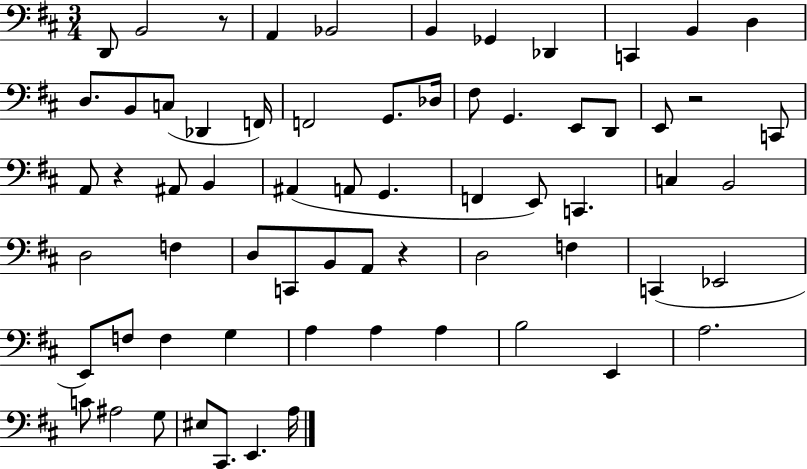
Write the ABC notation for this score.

X:1
T:
M:3/4
L:1/8
K:D clef=bass
D,, B,,4 z | A,,2 _B,,4 | B,,2 _G,,2 _D,,2 | =C,,2 B,,2 D,2 |
D,3/2 B,, (=C, _D,,2 =F,,/2) | =F,,4 G,,3/2 _D,/2 | F, G,,3 E,, D,, | E,, z4 =C,, |
A,, z2 ^A,, B,,2 | (^A,,2 =A,, G,,3 | =F,,2 E,,) =C,,3 | =C,2 B,,4 |
D,4 =F,2 | D, =C,, B,, A,, z2 | D,4 =F,2 | (=C,,2 _E,,4 |
E,,) =F, =F,2 G,2 | A,2 A,2 A,2 | B,4 E,,2 | A,6 |
=C ^A,4 G, | ^E, C,,3/2 =E,,3 A,/2 |]